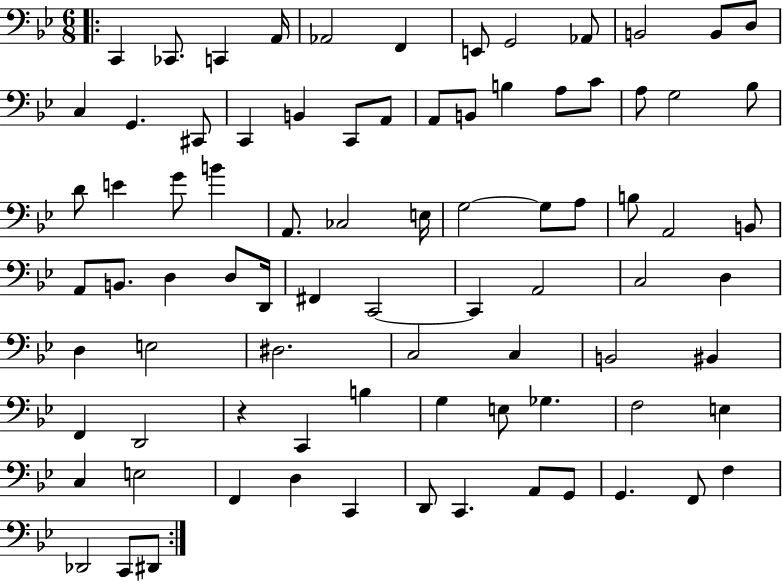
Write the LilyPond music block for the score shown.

{
  \clef bass
  \numericTimeSignature
  \time 6/8
  \key bes \major
  \repeat volta 2 { \bar ".|:" c,4 ces,8. c,4 a,16 | aes,2 f,4 | e,8 g,2 aes,8 | b,2 b,8 d8 | \break c4 g,4. cis,8 | c,4 b,4 c,8 a,8 | a,8 b,8 b4 a8 c'8 | a8 g2 bes8 | \break d'8 e'4 g'8 b'4 | a,8. ces2 e16 | g2~ g8 a8 | b8 a,2 b,8 | \break a,8 b,8. d4 d8 d,16 | fis,4 c,2~ | c,4 a,2 | c2 d4 | \break d4 e2 | dis2. | c2 c4 | b,2 bis,4 | \break f,4 d,2 | r4 c,4 b4 | g4 e8 ges4. | f2 e4 | \break c4 e2 | f,4 d4 c,4 | d,8 c,4. a,8 g,8 | g,4. f,8 f4 | \break des,2 c,8 dis,8 | }
}